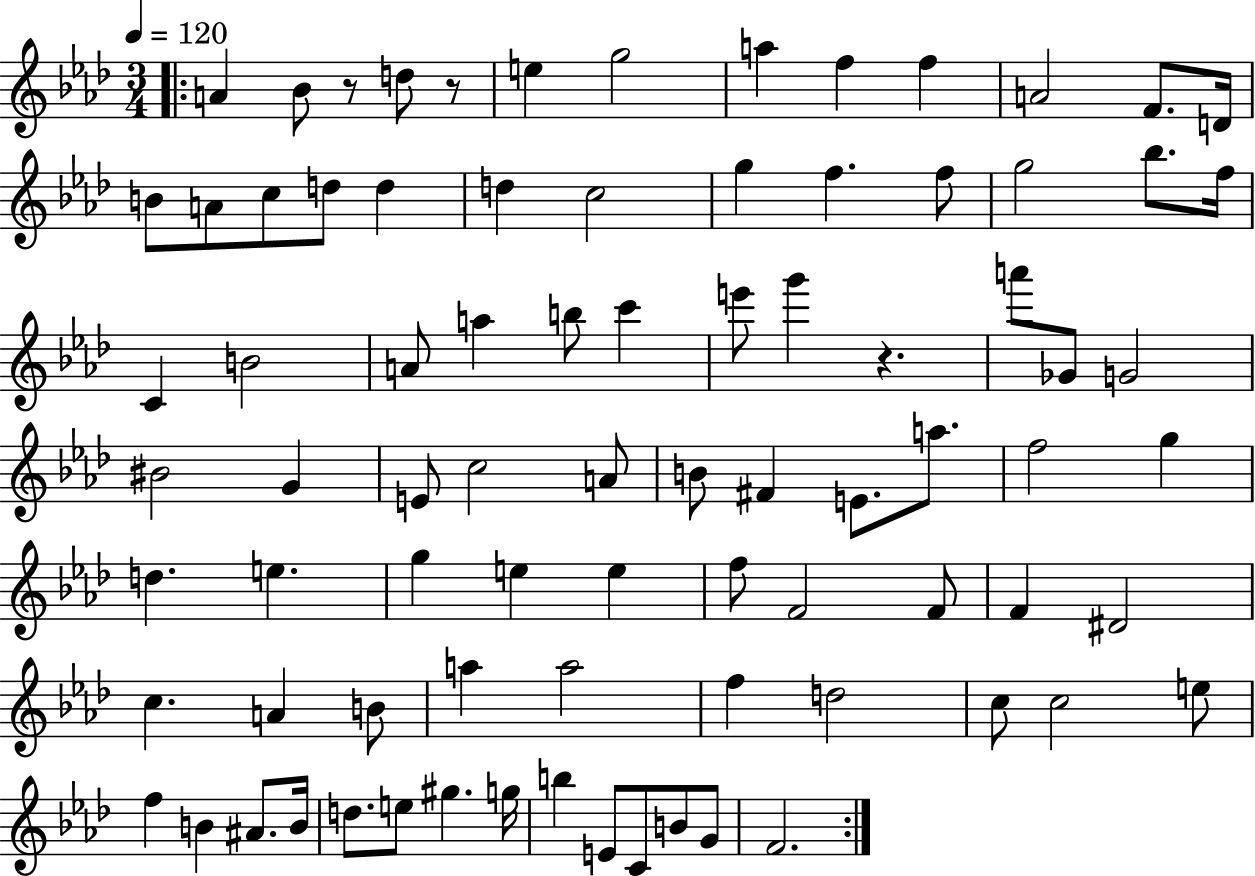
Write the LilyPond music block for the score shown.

{
  \clef treble
  \numericTimeSignature
  \time 3/4
  \key aes \major
  \tempo 4 = 120
  \repeat volta 2 { \bar ".|:" a'4 bes'8 r8 d''8 r8 | e''4 g''2 | a''4 f''4 f''4 | a'2 f'8. d'16 | \break b'8 a'8 c''8 d''8 d''4 | d''4 c''2 | g''4 f''4. f''8 | g''2 bes''8. f''16 | \break c'4 b'2 | a'8 a''4 b''8 c'''4 | e'''8 g'''4 r4. | a'''8 ges'8 g'2 | \break bis'2 g'4 | e'8 c''2 a'8 | b'8 fis'4 e'8. a''8. | f''2 g''4 | \break d''4. e''4. | g''4 e''4 e''4 | f''8 f'2 f'8 | f'4 dis'2 | \break c''4. a'4 b'8 | a''4 a''2 | f''4 d''2 | c''8 c''2 e''8 | \break f''4 b'4 ais'8. b'16 | d''8. e''8 gis''4. g''16 | b''4 e'8 c'8 b'8 g'8 | f'2. | \break }
}